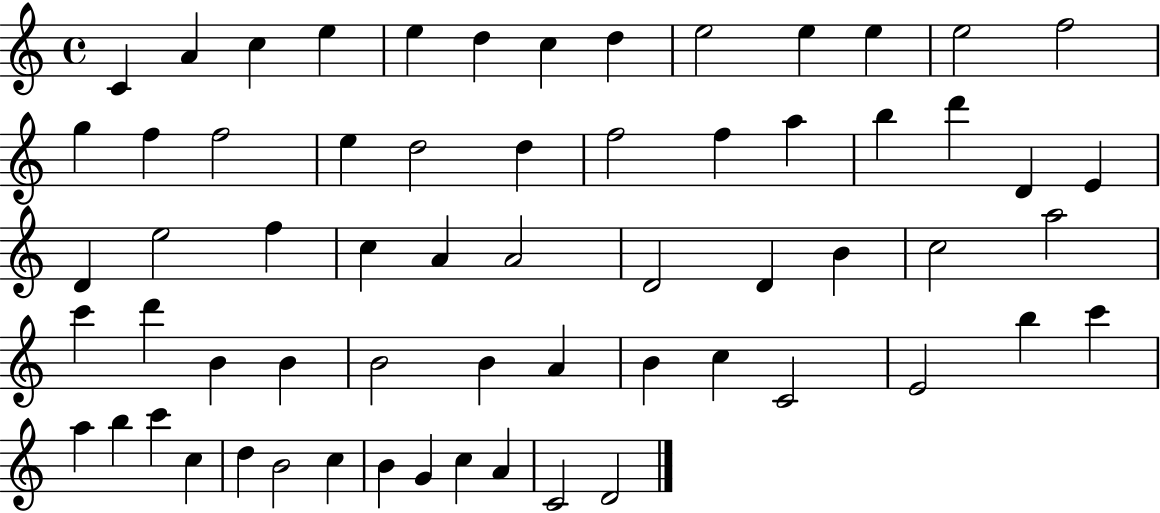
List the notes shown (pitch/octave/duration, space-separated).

C4/q A4/q C5/q E5/q E5/q D5/q C5/q D5/q E5/h E5/q E5/q E5/h F5/h G5/q F5/q F5/h E5/q D5/h D5/q F5/h F5/q A5/q B5/q D6/q D4/q E4/q D4/q E5/h F5/q C5/q A4/q A4/h D4/h D4/q B4/q C5/h A5/h C6/q D6/q B4/q B4/q B4/h B4/q A4/q B4/q C5/q C4/h E4/h B5/q C6/q A5/q B5/q C6/q C5/q D5/q B4/h C5/q B4/q G4/q C5/q A4/q C4/h D4/h